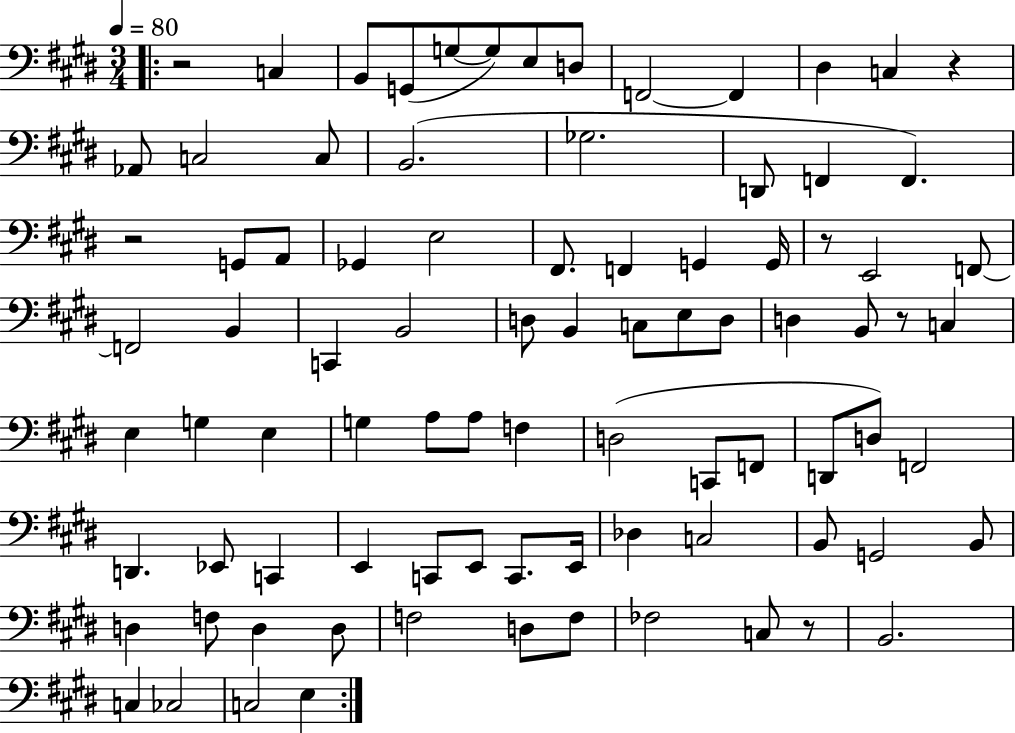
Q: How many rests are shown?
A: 6